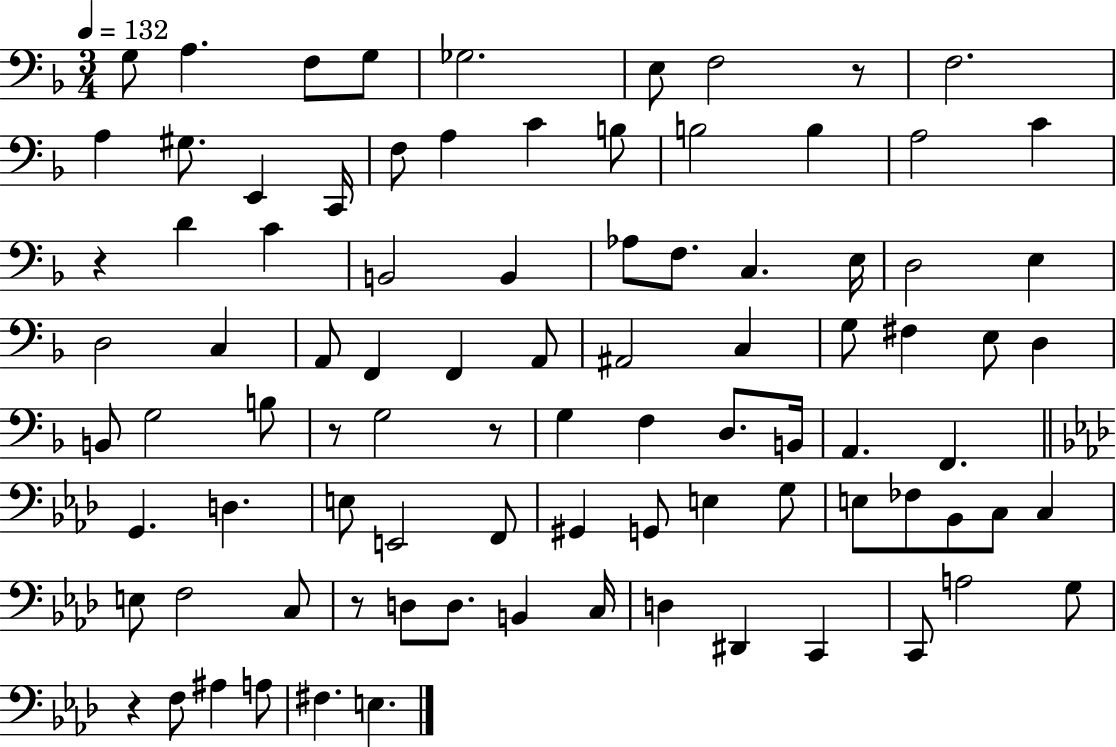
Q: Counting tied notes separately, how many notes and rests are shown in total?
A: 90